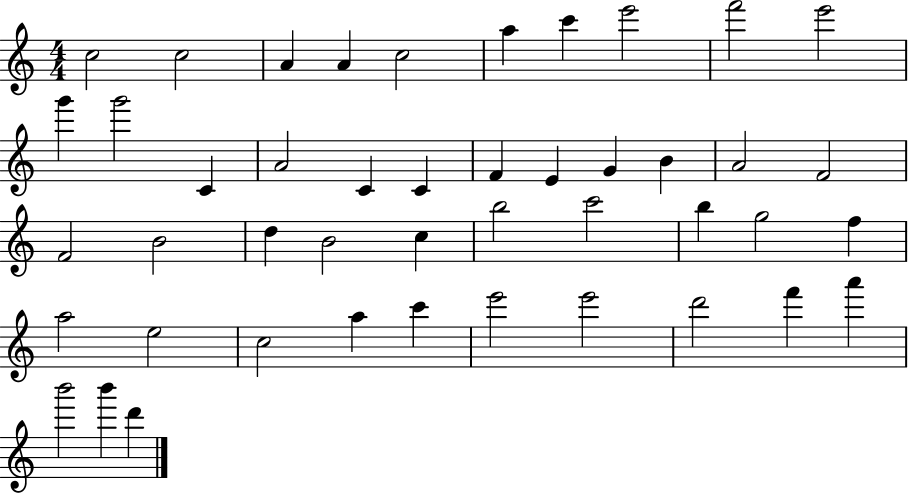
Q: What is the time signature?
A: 4/4